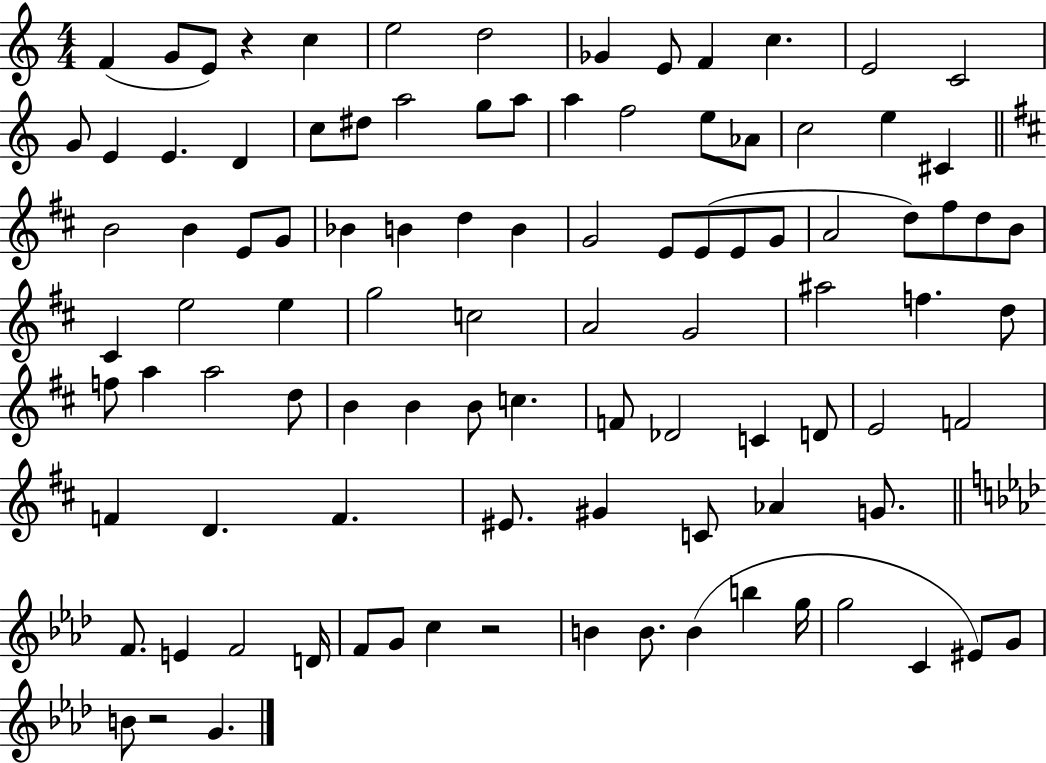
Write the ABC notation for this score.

X:1
T:
M:4/4
L:1/8
K:C
(F2 G E) z2 c2 | e4 d4 | _G2 E F2 c3 | E4 C4 |
G E2 E3 D2 | c ^d a4 g a | a2 f4 e _A | c4 e2 ^C2 ||
K:D
B4 B2 E G | _B2 =B2 d2 =B2 | G4 E (E E G | A4 d) f d B |
C2 e4 e2 | g4 =c4 | A4 G4 | ^a4 =f3 d |
=f a2 a4 d | B2 B2 B =c3 | =F _D4 =C2 =D | E4 =F4 |
=F2 D3 =F3 | ^E3/2 ^G2 =C _A2 =G3/2 ||
K:Ab
F3/2 =E2 F4 =D/2 | F G c2 z4 | =B2 =B3/2 (=B2 =b2 g/2 | g4 C2 ^E) G |
=B z4 G3 |]